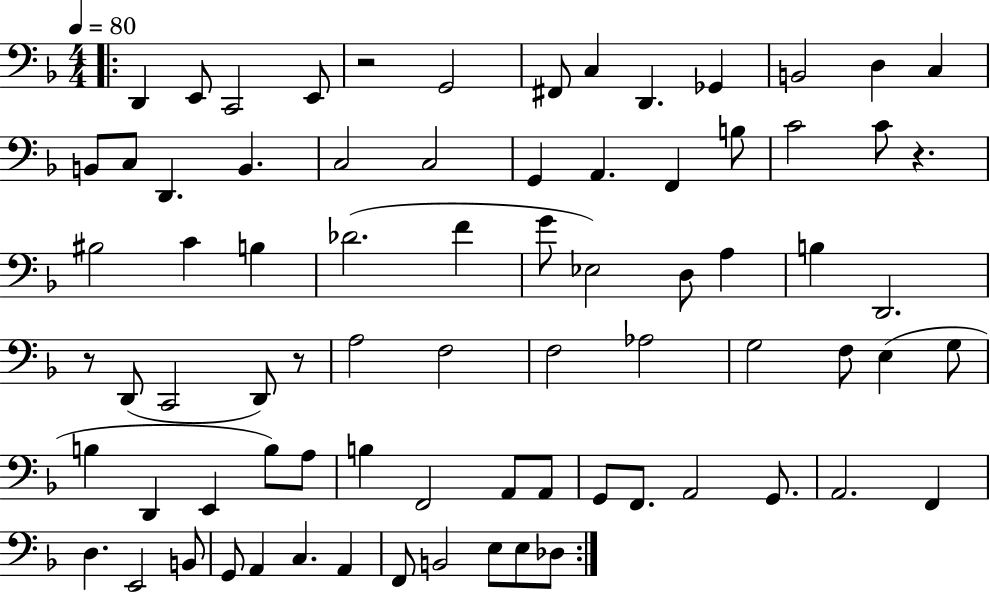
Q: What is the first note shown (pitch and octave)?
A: D2